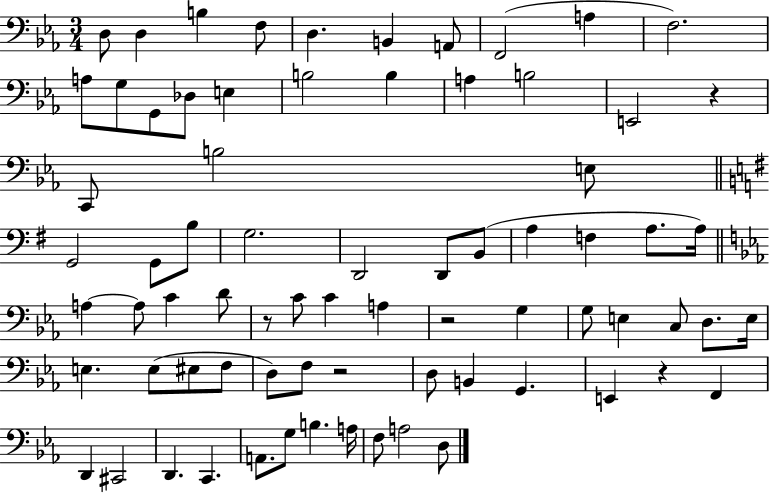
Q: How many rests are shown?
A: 5